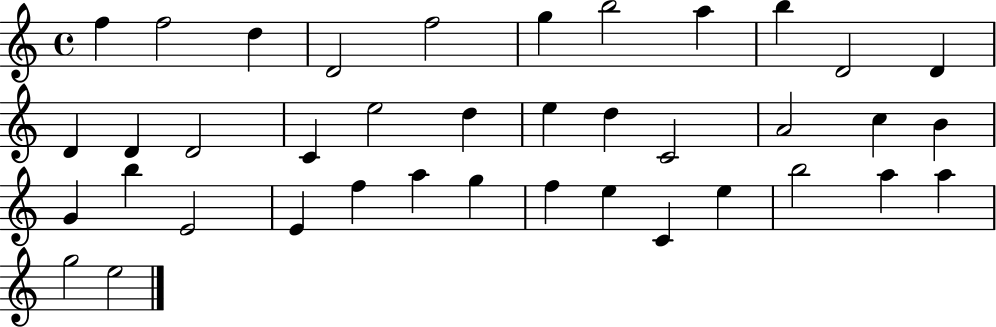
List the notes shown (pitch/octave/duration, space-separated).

F5/q F5/h D5/q D4/h F5/h G5/q B5/h A5/q B5/q D4/h D4/q D4/q D4/q D4/h C4/q E5/h D5/q E5/q D5/q C4/h A4/h C5/q B4/q G4/q B5/q E4/h E4/q F5/q A5/q G5/q F5/q E5/q C4/q E5/q B5/h A5/q A5/q G5/h E5/h